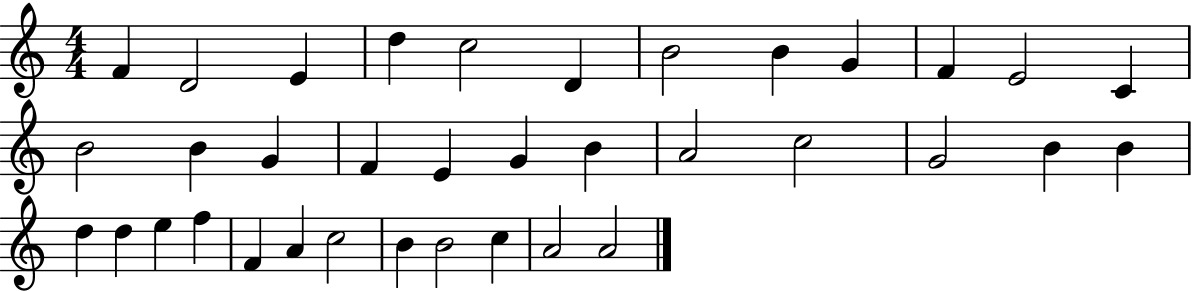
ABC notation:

X:1
T:
M:4/4
L:1/8
K:C
F2 D4 E2 | d2 c4 D2 | B4 B2 G2 | F2 E4 C2 |
B4 B2 G2 | F2 E2 G2 B2 | A4 c4 | G4 B2 B2 |
d2 d2 e2 f2 | F2 A2 c4 | B2 B4 c2 | A4 A4 |]